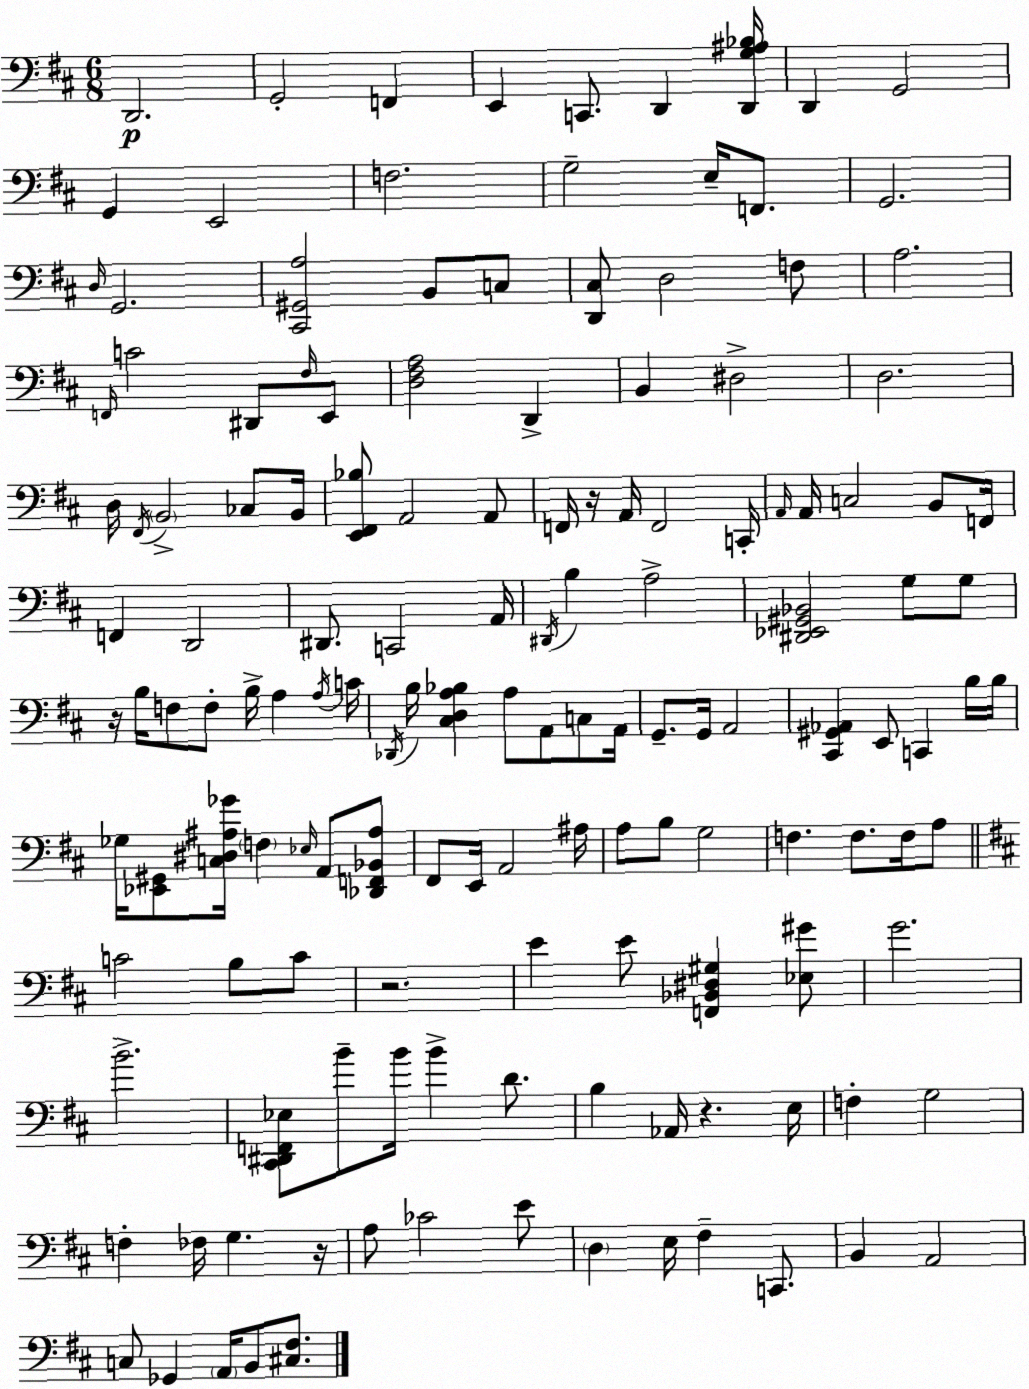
X:1
T:
M:6/8
L:1/8
K:D clef=bass
!p!D,,6 | .G,,4 =F,,2 | E,,2 =C,,3/2 D,,2 [D,,G,^A,_B,]/2 | D,,2 G,,4 |
G,,2 E,,4 | =F,6 | !tenuto!G,4 !tenuto!E,/2 =F,,3/2 | G,,6 |
{D,/2} G,,6 | [C,,^G,,A,]4 B,, =C, | [D,,C,] D,4 =F, | A,6 |
{=F,,/2} =C4 ^D,, {^F,/2} E,, | [D,F,A,]4 !accent!D,,2 | B,,2 !accent!^D,4 | D,6 |
D,/2 {/F,,/2} !accent!B,,4 _C, B,,/2 | [E,,F,,_B,] A,,4 A,, | =F,,/2 z/2 A,,/2 =F,,4 .=C,,/2 | {A,,/2} A,,/2 =C,4 B,, =F,,/2 |
=F,,2 D,,4 | ^D,,3/2 =C,,4 A,,/2 | {/^D,,/2} B,2 !accent!A,4 | [^D,,_E,,^G,,_B,,]4 =G, =G, |
z/2 B,/2 =F, .=F, !accent!B,/2 A,2 {/A,/2} =C/2 | {/_D,,/2} B,/2 [C,=D,A,_B,]2 A, A,, =C, A,,/2 | !tenuto!G,,3/2 G,,/2 A,,4 | [C,,^G,,_A,,]2 E,, =C,,2 B,/2 B,/2 |
_G,/2 [_E,,^G,,] [=C,^D,^A,_G]/2 =F,2 {_E,/2} =A,, [_D,,=F,,_B,,^A,] | F,, E,,/2 A,,4 ^A,/2 | A, B, G,4 | =F,3 =F,3/2 =F,/2 A, ||
K:D clef=bass
=C4 B, =C | z6 | E2 E [=F,,_B,,^D,^G,]2 [_E,^G] | G6 |
!accent!B6 | [C,,^D,,=F,,_E,] !tenuto!B B/2 !accent!B2 =D3/2 | B,2 _A,,/2 z3 E,/2 | .=F,2 G,4 |
.=F,2 _F,/2 G,3 z/2 | A, _C4 E | D,2 E,/2 !tenuto!F,2 =C,,3/2 | B,,2 A,,4 |
=C, _G,,2 A,,/2 B,, [^C,F,]3/2 |]